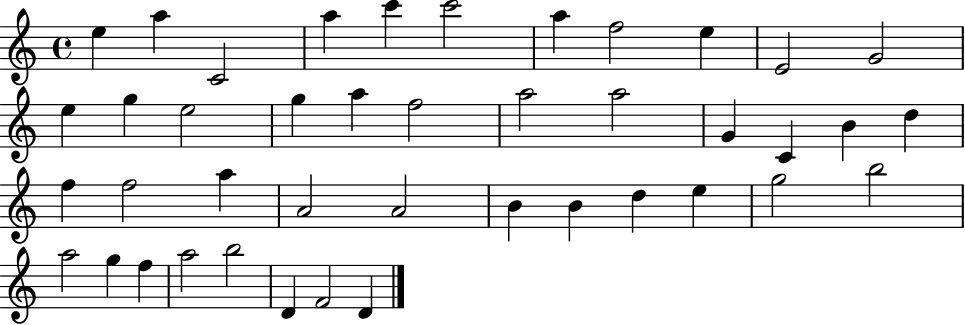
{
  \clef treble
  \time 4/4
  \defaultTimeSignature
  \key c \major
  e''4 a''4 c'2 | a''4 c'''4 c'''2 | a''4 f''2 e''4 | e'2 g'2 | \break e''4 g''4 e''2 | g''4 a''4 f''2 | a''2 a''2 | g'4 c'4 b'4 d''4 | \break f''4 f''2 a''4 | a'2 a'2 | b'4 b'4 d''4 e''4 | g''2 b''2 | \break a''2 g''4 f''4 | a''2 b''2 | d'4 f'2 d'4 | \bar "|."
}